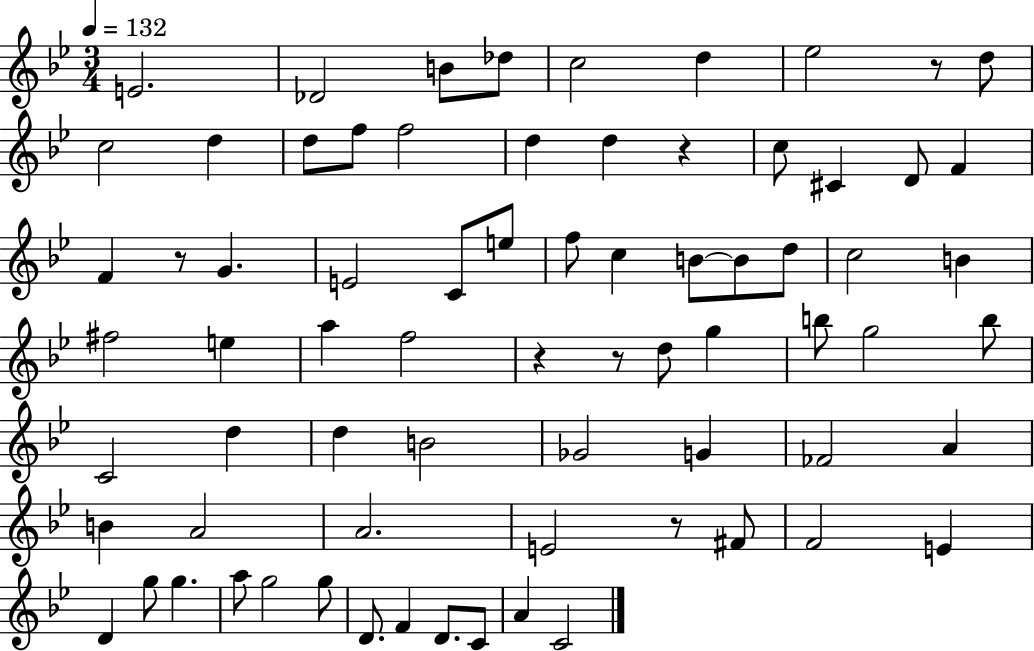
E4/h. Db4/h B4/e Db5/e C5/h D5/q Eb5/h R/e D5/e C5/h D5/q D5/e F5/e F5/h D5/q D5/q R/q C5/e C#4/q D4/e F4/q F4/q R/e G4/q. E4/h C4/e E5/e F5/e C5/q B4/e B4/e D5/e C5/h B4/q F#5/h E5/q A5/q F5/h R/q R/e D5/e G5/q B5/e G5/h B5/e C4/h D5/q D5/q B4/h Gb4/h G4/q Fb4/h A4/q B4/q A4/h A4/h. E4/h R/e F#4/e F4/h E4/q D4/q G5/e G5/q. A5/e G5/h G5/e D4/e. F4/q D4/e. C4/e A4/q C4/h